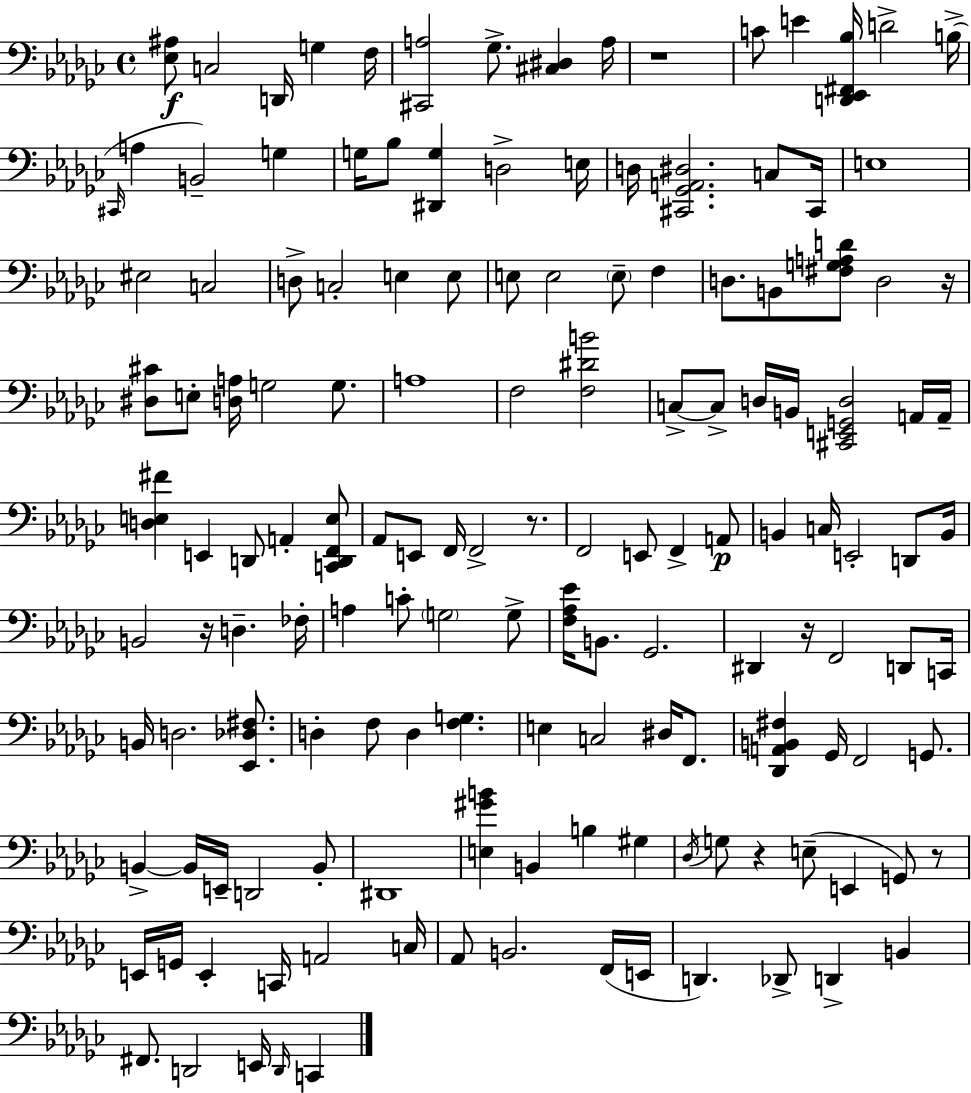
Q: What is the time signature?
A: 4/4